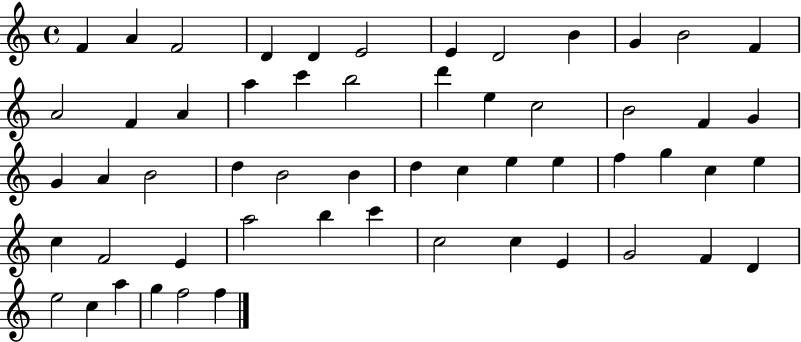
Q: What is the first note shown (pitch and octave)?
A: F4